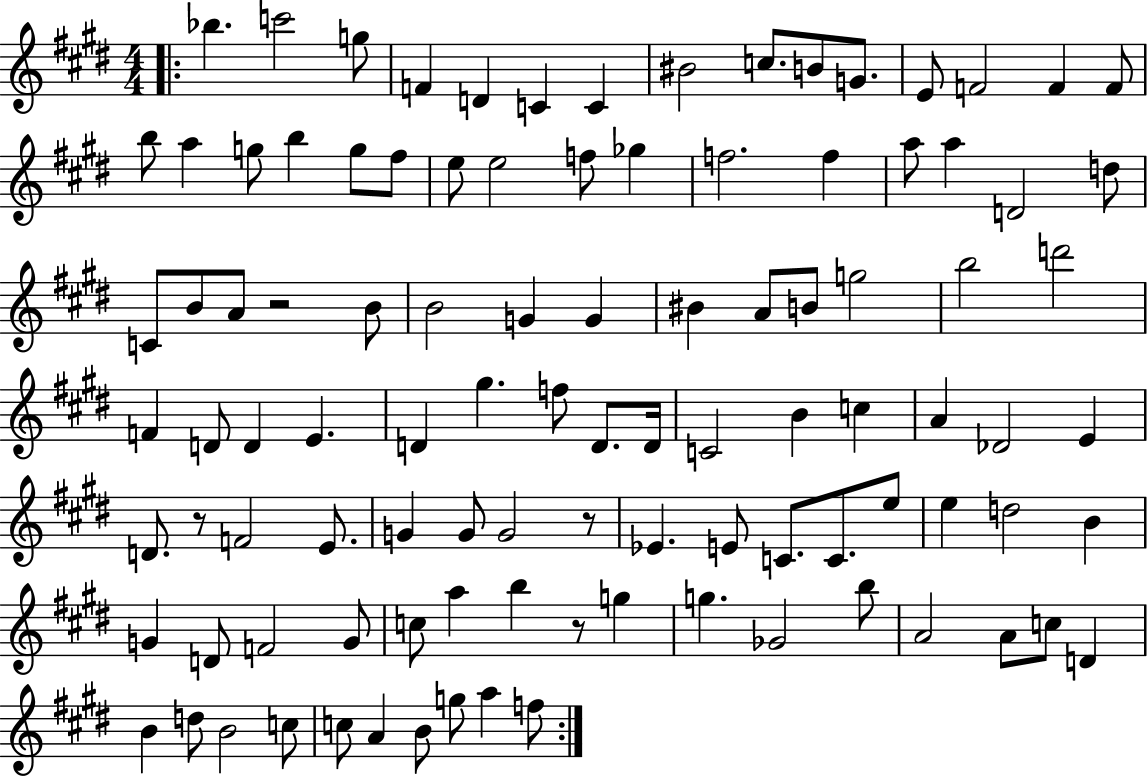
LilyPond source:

{
  \clef treble
  \numericTimeSignature
  \time 4/4
  \key e \major
  \repeat volta 2 { \bar ".|:" bes''4. c'''2 g''8 | f'4 d'4 c'4 c'4 | bis'2 c''8. b'8 g'8. | e'8 f'2 f'4 f'8 | \break b''8 a''4 g''8 b''4 g''8 fis''8 | e''8 e''2 f''8 ges''4 | f''2. f''4 | a''8 a''4 d'2 d''8 | \break c'8 b'8 a'8 r2 b'8 | b'2 g'4 g'4 | bis'4 a'8 b'8 g''2 | b''2 d'''2 | \break f'4 d'8 d'4 e'4. | d'4 gis''4. f''8 d'8. d'16 | c'2 b'4 c''4 | a'4 des'2 e'4 | \break d'8. r8 f'2 e'8. | g'4 g'8 g'2 r8 | ees'4. e'8 c'8. c'8. e''8 | e''4 d''2 b'4 | \break g'4 d'8 f'2 g'8 | c''8 a''4 b''4 r8 g''4 | g''4. ges'2 b''8 | a'2 a'8 c''8 d'4 | \break b'4 d''8 b'2 c''8 | c''8 a'4 b'8 g''8 a''4 f''8 | }
}